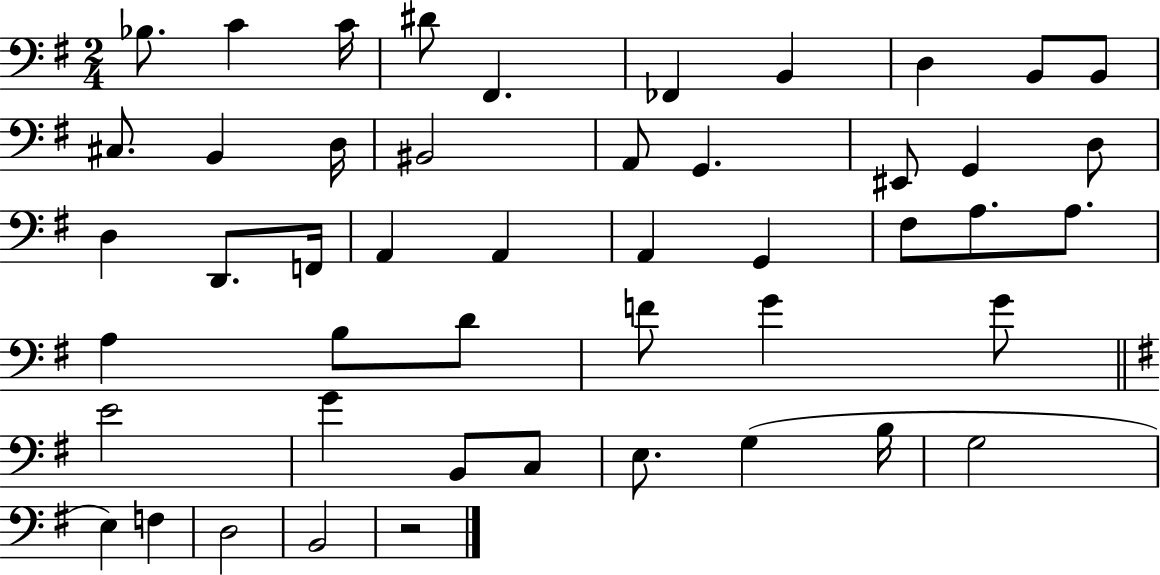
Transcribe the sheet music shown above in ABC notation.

X:1
T:
M:2/4
L:1/8
K:G clef=bass
_B,3/2 C2 C/2 | ^D F,,3 | _F,,2 B,,2 | D,2 B,, B,, |
^C,3/2 B,,2 D,/2 | ^B,,4 | A,, G,,3 | ^E,, G,,2 D, |
D,2 D,,3/2 =F,,/2 | A,,2 A,,2 | A,,2 G,,2 | F, A,3/2 A,3/2 |
A,2 B, D | =F G2 G ||
K:Em clef=bass
E4 | G2 B,, C, | E,3/2 (G,2 B,/2 | G,4 |
E,2) =F,2 | D,4 | B,,4 | z4 |]